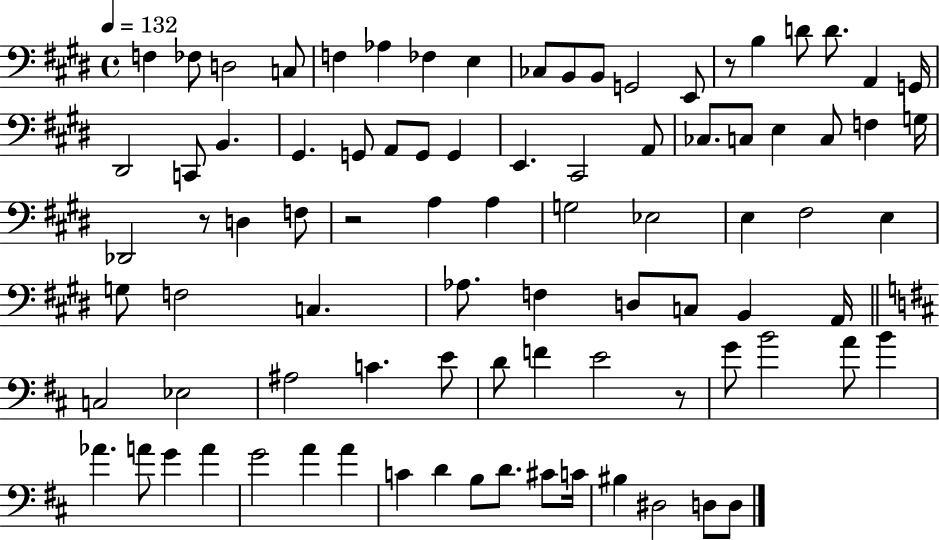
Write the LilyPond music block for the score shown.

{
  \clef bass
  \time 4/4
  \defaultTimeSignature
  \key e \major
  \tempo 4 = 132
  f4 fes8 d2 c8 | f4 aes4 fes4 e4 | ces8 b,8 b,8 g,2 e,8 | r8 b4 d'8 d'8. a,4 g,16 | \break dis,2 c,8 b,4. | gis,4. g,8 a,8 g,8 g,4 | e,4. cis,2 a,8 | ces8. c8 e4 c8 f4 g16 | \break des,2 r8 d4 f8 | r2 a4 a4 | g2 ees2 | e4 fis2 e4 | \break g8 f2 c4. | aes8. f4 d8 c8 b,4 a,16 | \bar "||" \break \key d \major c2 ees2 | ais2 c'4. e'8 | d'8 f'4 e'2 r8 | g'8 b'2 a'8 b'4 | \break aes'4. a'8 g'4 a'4 | g'2 a'4 a'4 | c'4 d'4 b8 d'8. cis'8 c'16 | bis4 dis2 d8 d8 | \break \bar "|."
}